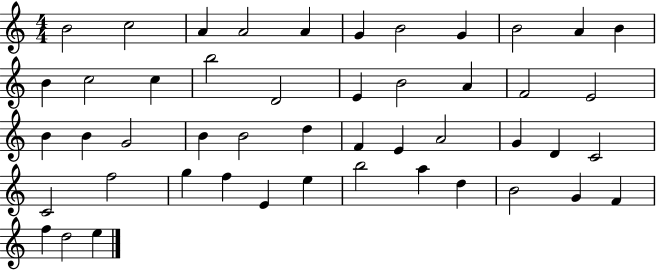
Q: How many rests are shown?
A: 0